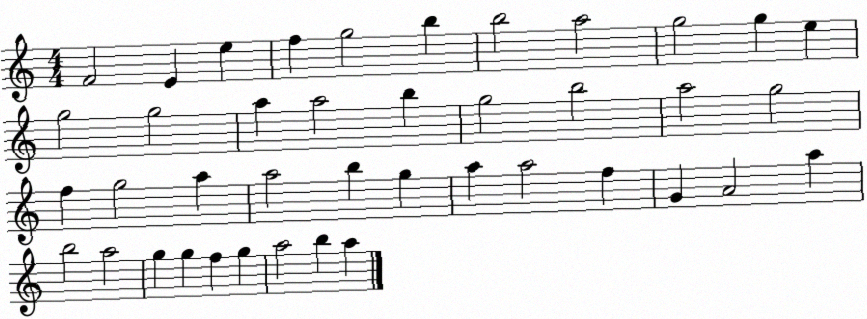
X:1
T:
M:4/4
L:1/8
K:C
F4 E2 e2 | f2 g4 b2 | b4 a4 | g4 g2 e2 |
g4 g4 | a2 a4 b2 | g4 b4 | a4 g4 |
f2 g4 a2 | a4 b2 g2 | a2 a4 f2 | G2 A4 a2 |
b4 a4 | g2 g2 f2 g2 | a4 b2 a2 |]